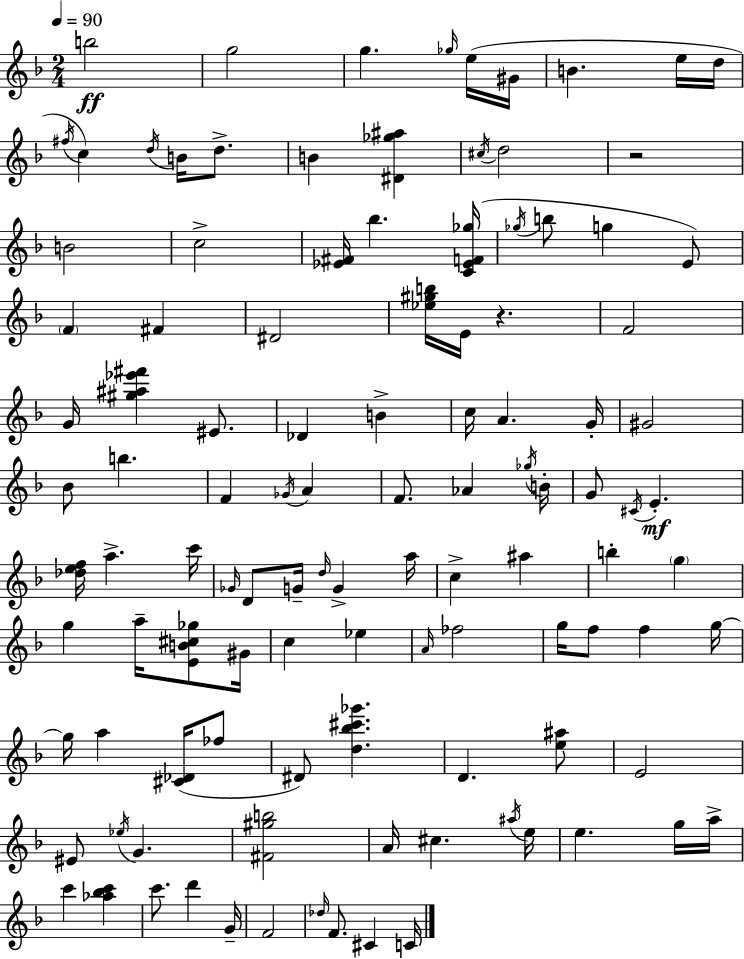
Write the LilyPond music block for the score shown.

{
  \clef treble
  \numericTimeSignature
  \time 2/4
  \key f \major
  \tempo 4 = 90
  b''2\ff | g''2 | g''4. \grace { ges''16 } e''16( gis'16 | b'4. e''16 d''16 | \break \acciaccatura { fis''16 }) c''4 \acciaccatura { d''16 } b'16 d''8.-> | b'4 <dis' ges'' ais''>4 | \acciaccatura { cis''16 } d''2 | r2 | \break b'2 | c''2-> | <ees' fis'>16 bes''4. <c' ees' f' ges''>16( | \acciaccatura { ges''16 } b''8 g''4 e'8) | \break \parenthesize f'4 fis'4 | dis'2 | <ees'' gis'' b''>16 e'16 r4. | f'2 | \break g'16 <gis'' ais'' ees''' fis'''>4 eis'8. | des'4 b'4-> | c''16 a'4. g'16-. | gis'2 | \break bes'8 b''4. | f'4 \acciaccatura { ges'16 } a'4 | f'8. aes'4 \acciaccatura { ges''16 } b'16-. | g'8 \acciaccatura { cis'16 } e'4.-.\mf | \break <des'' e'' f''>16 a''4.-> c'''16 | \grace { ges'16 } d'8 g'16-- \grace { d''16 } g'4-> a''16 | c''4-> ais''4 | b''4-. \parenthesize g''4 | \break g''4 a''16-- <e' b' cis'' ges''>8 gis'16 | c''4 ees''4 | \grace { a'16 } fes''2 | g''16 f''8 f''4 g''16~ | \break g''16 a''4 <cis' des'>16( fes''8 | dis'8) <d'' bes'' cis''' ges'''>4. | d'4. <e'' ais''>8 | e'2 | \break eis'8 \acciaccatura { ees''16 } g'4. | <fis' gis'' b''>2 | a'16 cis''4. \acciaccatura { ais''16 } e''16 | e''4. g''16 a''16-> | \break c'''4 <aes'' bes'' c'''>4 | c'''8. d'''4 g'16-- | f'2 | \grace { des''16 } f'8. cis'4 c'16 | \break \bar "|."
}